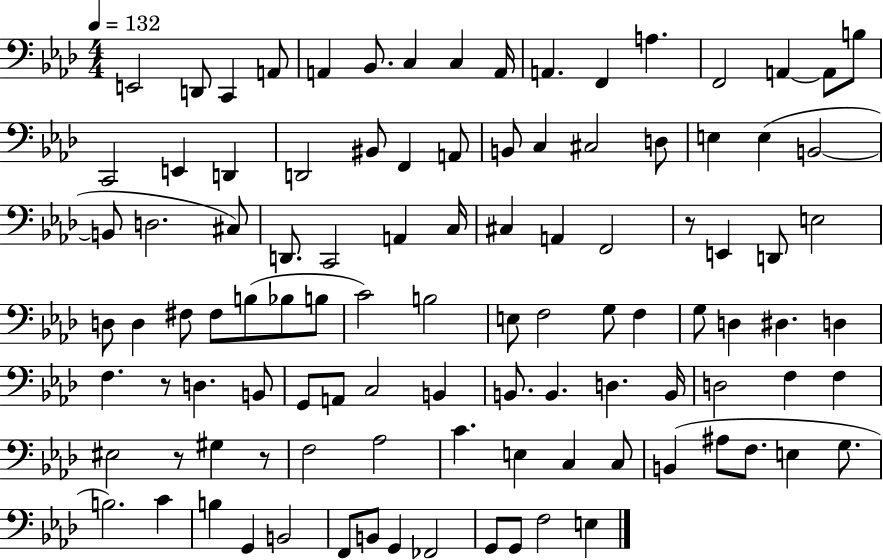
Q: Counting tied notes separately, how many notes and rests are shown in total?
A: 104